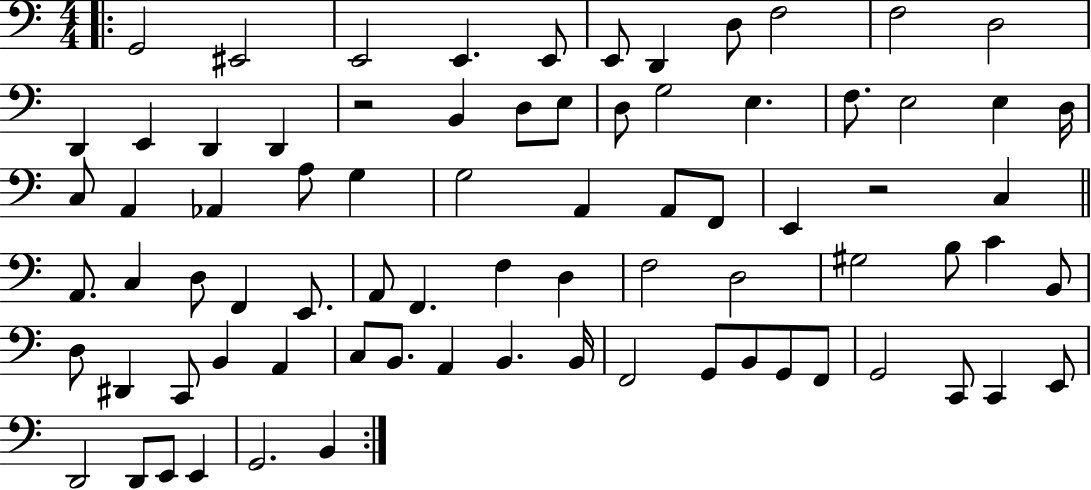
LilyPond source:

{
  \clef bass
  \numericTimeSignature
  \time 4/4
  \key c \major
  \repeat volta 2 { \bar ".|:" g,2 eis,2 | e,2 e,4. e,8 | e,8 d,4 d8 f2 | f2 d2 | \break d,4 e,4 d,4 d,4 | r2 b,4 d8 e8 | d8 g2 e4. | f8. e2 e4 d16 | \break c8 a,4 aes,4 a8 g4 | g2 a,4 a,8 f,8 | e,4 r2 c4 | \bar "||" \break \key a \minor a,8. c4 d8 f,4 e,8. | a,8 f,4. f4 d4 | f2 d2 | gis2 b8 c'4 b,8 | \break d8 dis,4 c,8 b,4 a,4 | c8 b,8. a,4 b,4. b,16 | f,2 g,8 b,8 g,8 f,8 | g,2 c,8 c,4 e,8 | \break d,2 d,8 e,8 e,4 | g,2. b,4 | }
}